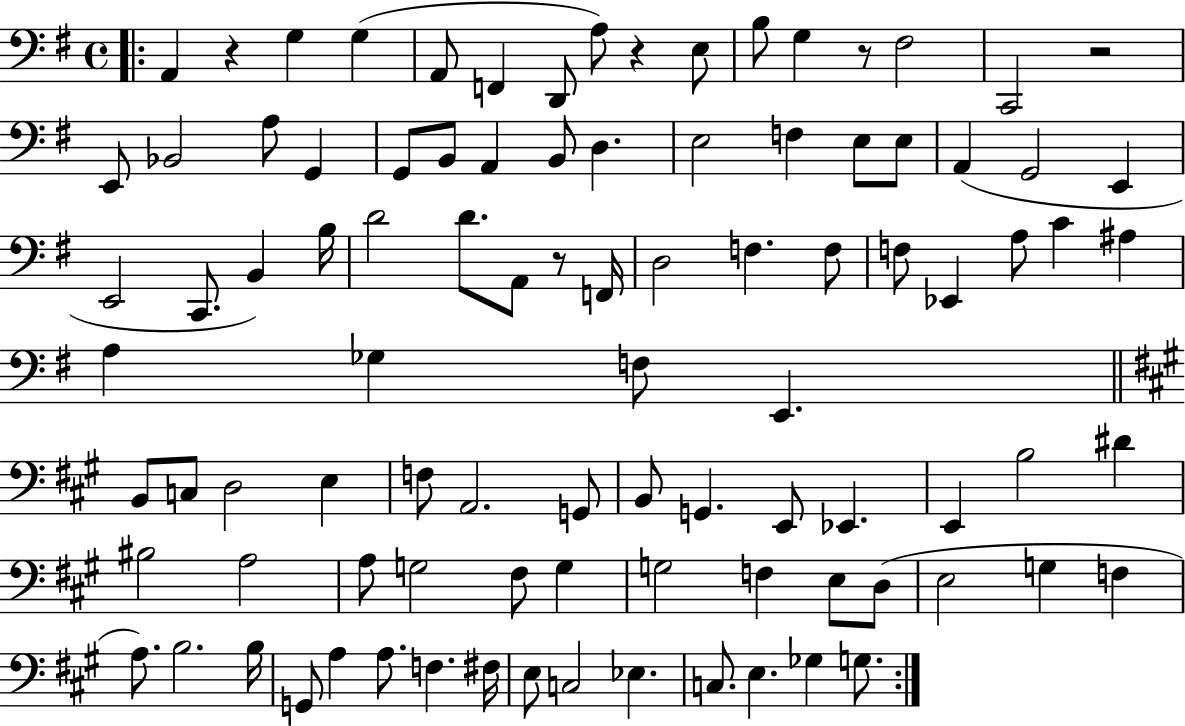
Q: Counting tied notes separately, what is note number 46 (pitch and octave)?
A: Gb3